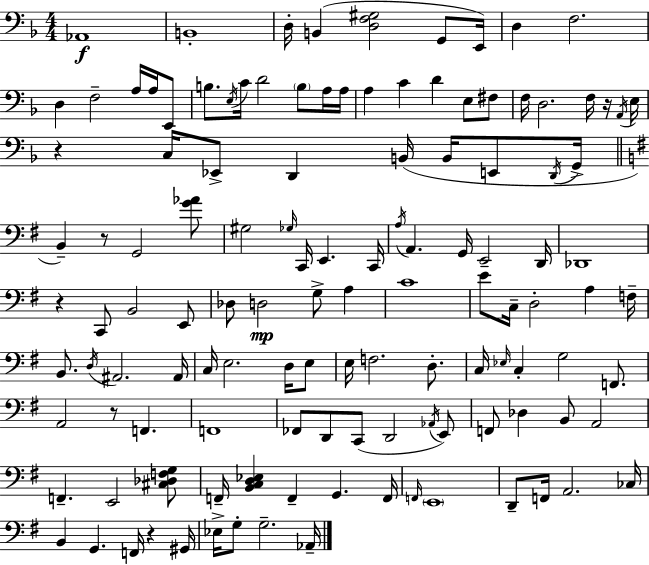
Ab2/w B2/w D3/s B2/q [D3,F3,G#3]/h G2/e E2/s D3/q F3/h. D3/q F3/h A3/s A3/s E2/e B3/e. {E3/s} C4/s D4/h B3/e A3/s A3/s A3/q C4/q D4/q E3/e F#3/e F3/s D3/h. F3/s R/s {A2/s} E3/s R/q C3/s Eb2/e D2/q B2/s B2/s E2/e {D2/s} G2/s B2/q R/e G2/h [G4,Ab4]/e G#3/h {Gb3/s} C2/s E2/q. C2/s {A3/s} A2/q. G2/s E2/h D2/s Db2/w R/q C2/e B2/h E2/e Db3/e D3/h G3/e A3/q C4/w E4/e C3/s D3/h A3/q F3/s B2/e. {D3/s} A#2/h. A#2/s C3/s E3/h. D3/s E3/e E3/s F3/h. D3/e. C3/s {Eb3/s} C3/q G3/h F2/e. A2/h R/e F2/q. F2/w Fb2/e D2/e C2/e D2/h {Ab2/s} E2/e F2/e Db3/q B2/e A2/h F2/q. E2/h [C#3,Db3,F3,G3]/e F2/s [B2,C3,D3,Eb3]/q F2/q G2/q. F2/s {F2/s} E2/w D2/e F2/s A2/h. Cb3/s B2/q G2/q. F2/s R/q G#2/s Eb3/s G3/e G3/h. Ab2/s